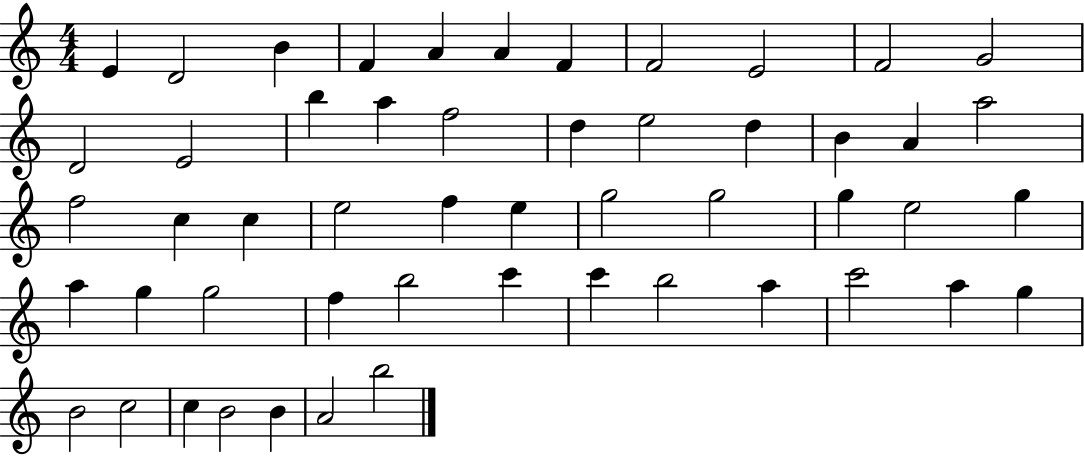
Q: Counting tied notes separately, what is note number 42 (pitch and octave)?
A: A5